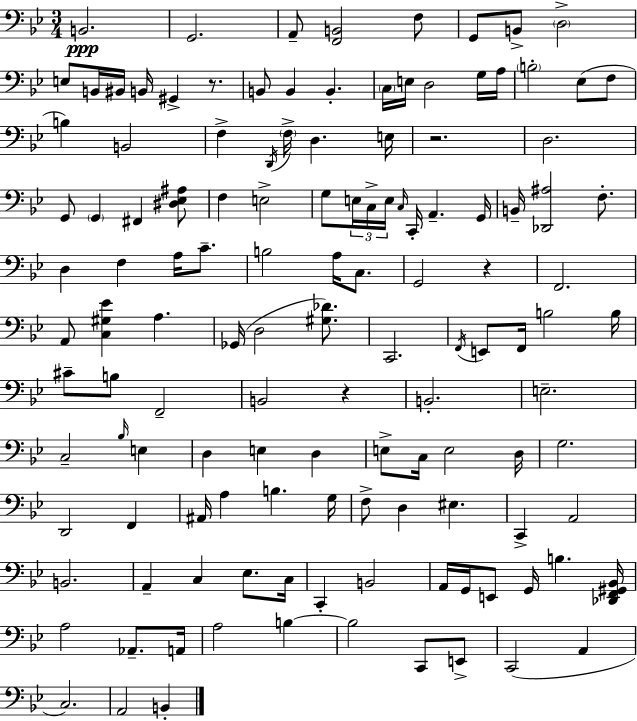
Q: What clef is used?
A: bass